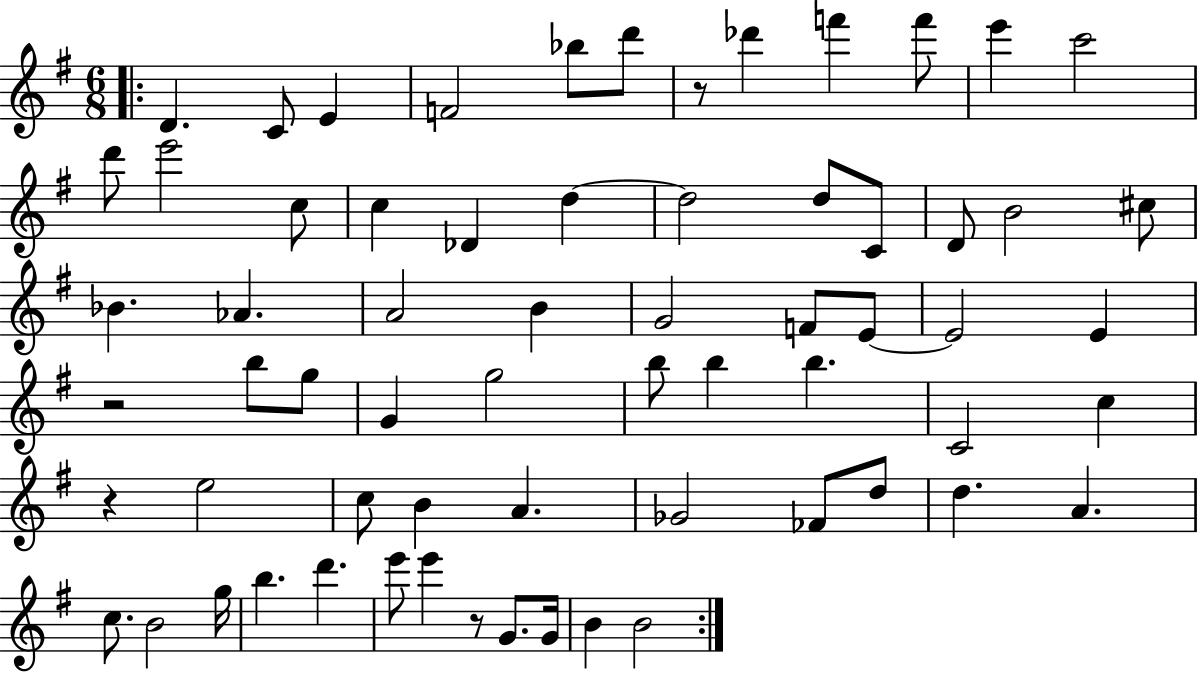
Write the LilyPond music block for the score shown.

{
  \clef treble
  \numericTimeSignature
  \time 6/8
  \key g \major
  \repeat volta 2 { \bar ".|:" d'4. c'8 e'4 | f'2 bes''8 d'''8 | r8 des'''4 f'''4 f'''8 | e'''4 c'''2 | \break d'''8 e'''2 c''8 | c''4 des'4 d''4~ | d''2 d''8 c'8 | d'8 b'2 cis''8 | \break bes'4. aes'4. | a'2 b'4 | g'2 f'8 e'8~ | e'2 e'4 | \break r2 b''8 g''8 | g'4 g''2 | b''8 b''4 b''4. | c'2 c''4 | \break r4 e''2 | c''8 b'4 a'4. | ges'2 fes'8 d''8 | d''4. a'4. | \break c''8. b'2 g''16 | b''4. d'''4. | e'''8 e'''4 r8 g'8. g'16 | b'4 b'2 | \break }
}